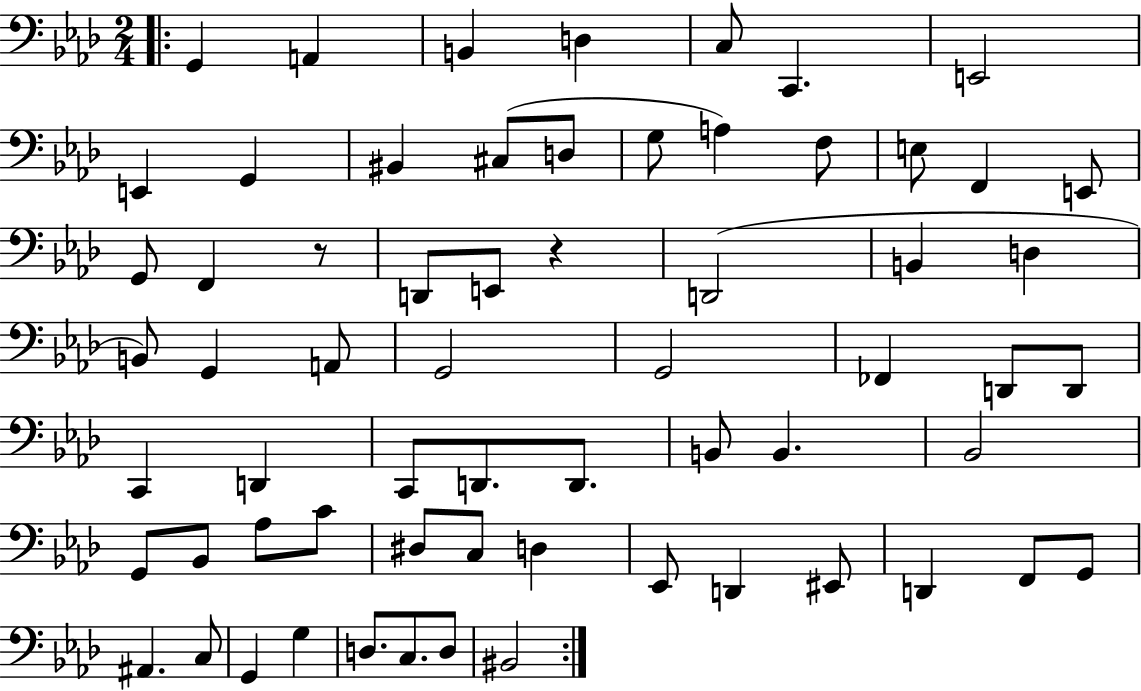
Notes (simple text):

G2/q A2/q B2/q D3/q C3/e C2/q. E2/h E2/q G2/q B#2/q C#3/e D3/e G3/e A3/q F3/e E3/e F2/q E2/e G2/e F2/q R/e D2/e E2/e R/q D2/h B2/q D3/q B2/e G2/q A2/e G2/h G2/h Fb2/q D2/e D2/e C2/q D2/q C2/e D2/e. D2/e. B2/e B2/q. Bb2/h G2/e Bb2/e Ab3/e C4/e D#3/e C3/e D3/q Eb2/e D2/q E#2/e D2/q F2/e G2/e A#2/q. C3/e G2/q G3/q D3/e. C3/e. D3/e B#2/h